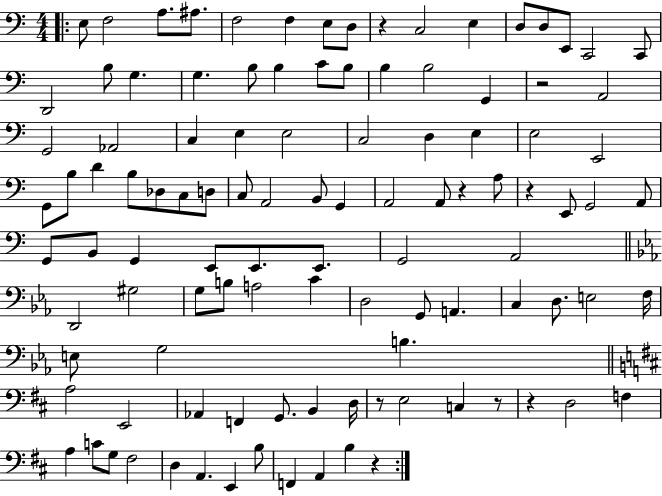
E3/e F3/h A3/e. A#3/e. F3/h F3/q E3/e D3/e R/q C3/h E3/q D3/e D3/e E2/e C2/h C2/e D2/h B3/e G3/q. G3/q. B3/e B3/q C4/e B3/e B3/q B3/h G2/q R/h A2/h G2/h Ab2/h C3/q E3/q E3/h C3/h D3/q E3/q E3/h E2/h G2/e B3/e D4/q B3/e Db3/e C3/e D3/e C3/e A2/h B2/e G2/q A2/h A2/e R/q A3/e R/q E2/e G2/h A2/e G2/e B2/e G2/q E2/e E2/e. E2/e. G2/h A2/h D2/h G#3/h G3/e B3/e A3/h C4/q D3/h G2/e A2/q. C3/q D3/e. E3/h F3/s E3/e G3/h B3/q. A3/h E2/h Ab2/q F2/q G2/e. B2/q D3/s R/e E3/h C3/q R/e R/q D3/h F3/q A3/q C4/e G3/e F#3/h D3/q A2/q. E2/q B3/e F2/q A2/q B3/q R/q